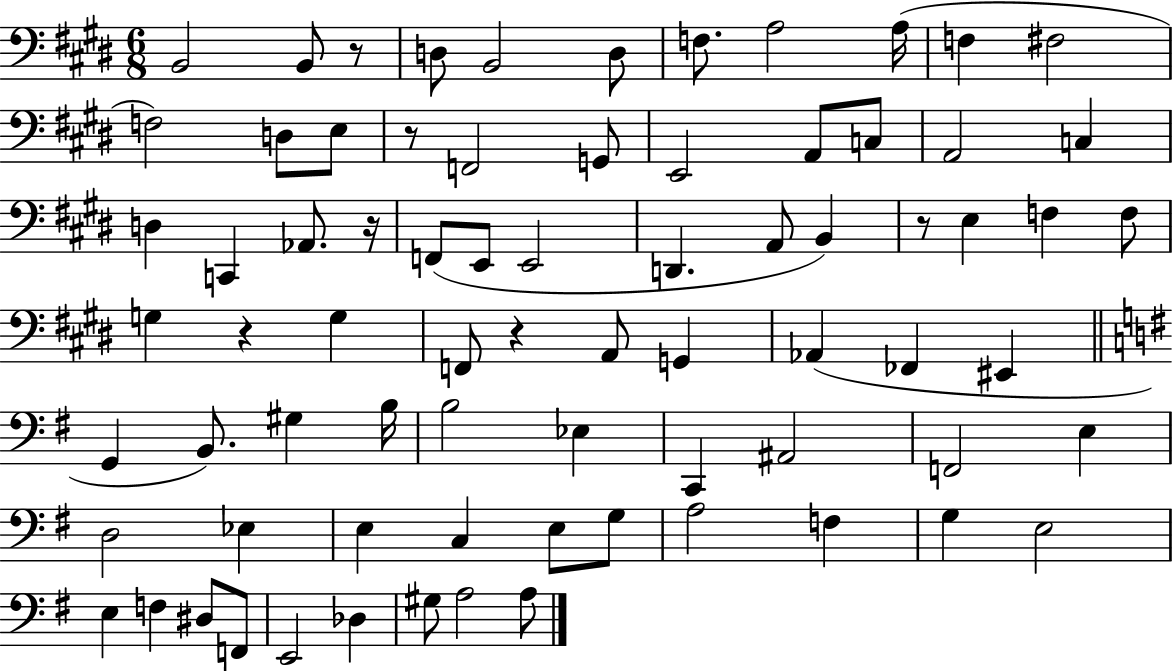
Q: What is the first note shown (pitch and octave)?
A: B2